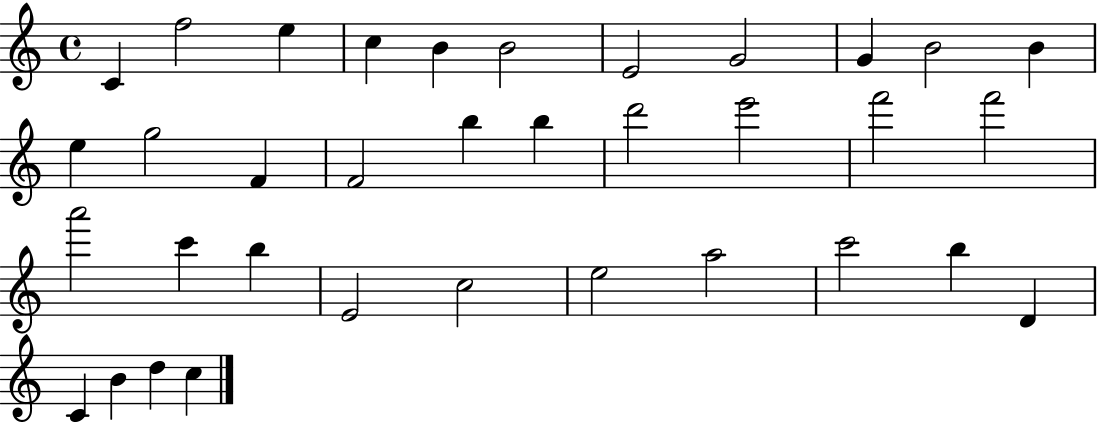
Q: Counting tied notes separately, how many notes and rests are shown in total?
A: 35